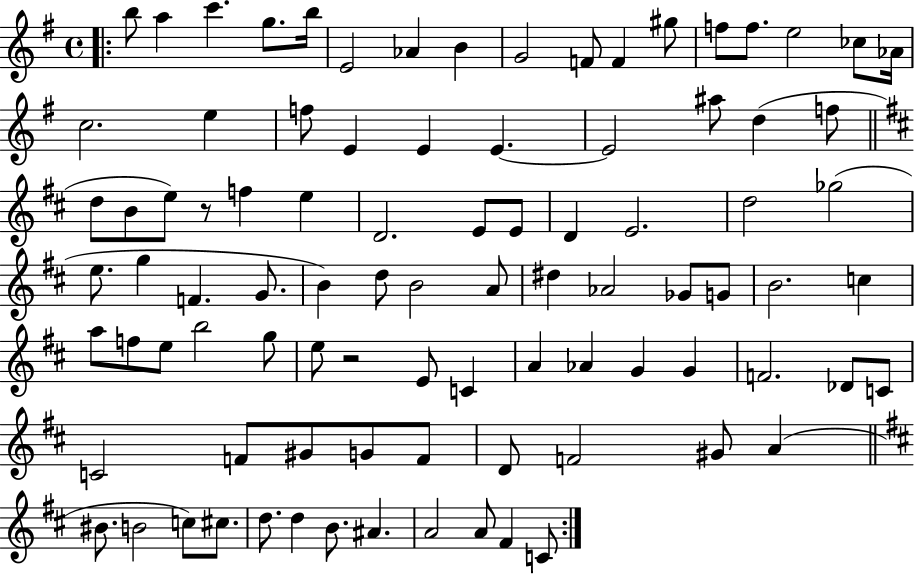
X:1
T:
M:C
L:1/8
K:G
|: b a2 c'3 g3/2 b/2 | E4 _A2 B2 | G4 =F =F2 ^g | =f =f3/2 e4 _c _A/2 |
c6 e2 | =f E2 E2 E3- | E4 ^a (d2 =f ||
K:D
d B e) z =f2 e2 | D6 E E | D2 E6 | d4 (_g4 |
e3/2 g2 =F3 G3/2 | B2) d B4 A | ^d2 _A4 _G =G | B6 =c2 |
a =f e b4 g | e z4 E =C2 | A2 _A2 G2 G2 | =F6 _D =C |
=C4 =F ^G =G =F | D =F4 ^G (A2 ||
K:D
^B3/2 =B4 =c) ^c3/2 | d3/2 d2 B3/2 ^A3 | A4 A F2 =C :|